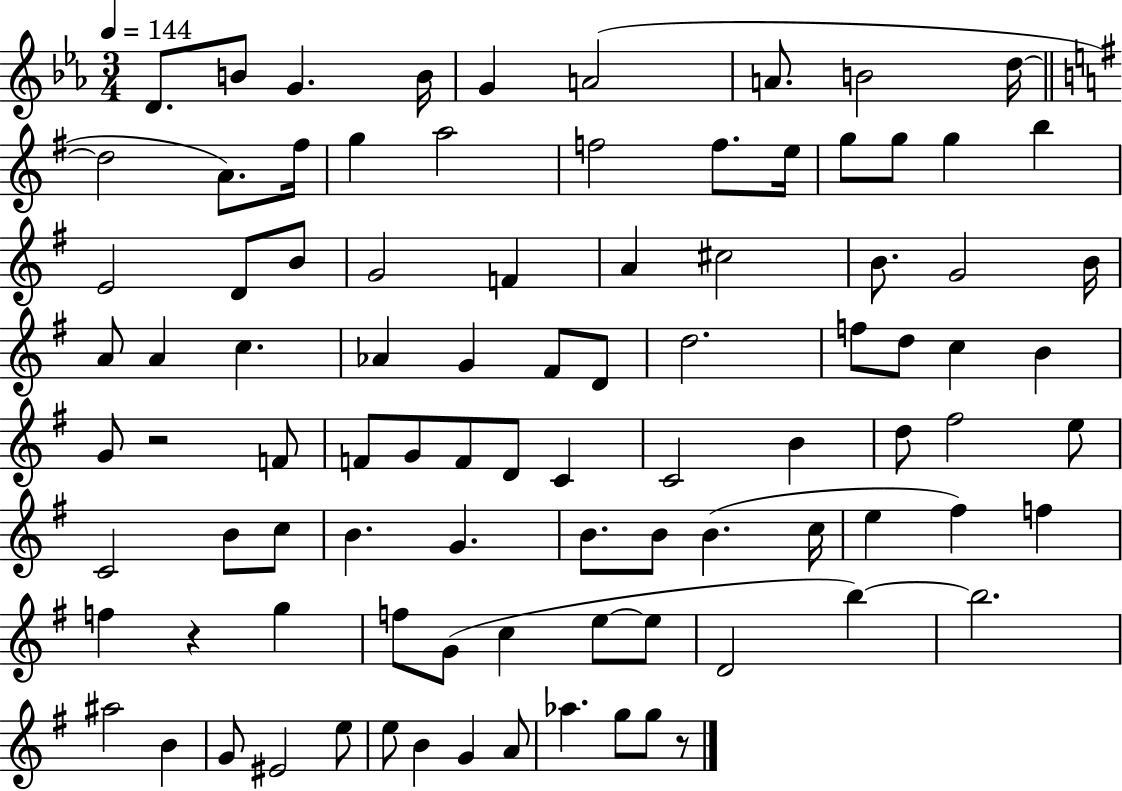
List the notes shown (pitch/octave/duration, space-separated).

D4/e. B4/e G4/q. B4/s G4/q A4/h A4/e. B4/h D5/s D5/h A4/e. F#5/s G5/q A5/h F5/h F5/e. E5/s G5/e G5/e G5/q B5/q E4/h D4/e B4/e G4/h F4/q A4/q C#5/h B4/e. G4/h B4/s A4/e A4/q C5/q. Ab4/q G4/q F#4/e D4/e D5/h. F5/e D5/e C5/q B4/q G4/e R/h F4/e F4/e G4/e F4/e D4/e C4/q C4/h B4/q D5/e F#5/h E5/e C4/h B4/e C5/e B4/q. G4/q. B4/e. B4/e B4/q. C5/s E5/q F#5/q F5/q F5/q R/q G5/q F5/e G4/e C5/q E5/e E5/e D4/h B5/q B5/h. A#5/h B4/q G4/e E#4/h E5/e E5/e B4/q G4/q A4/e Ab5/q. G5/e G5/e R/e